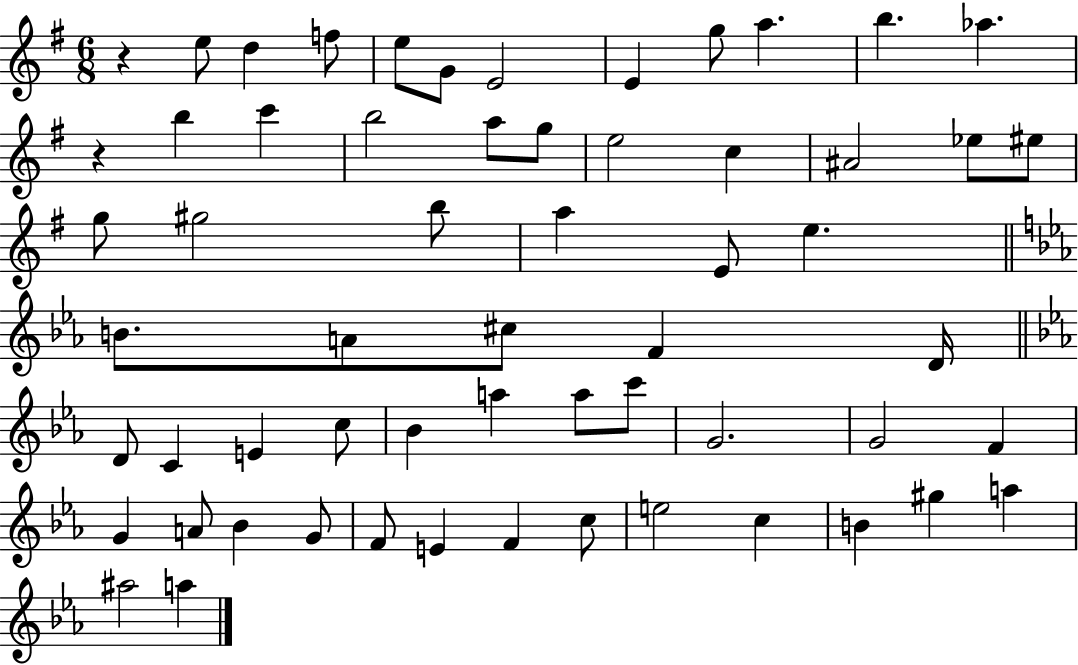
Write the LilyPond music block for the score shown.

{
  \clef treble
  \numericTimeSignature
  \time 6/8
  \key g \major
  r4 e''8 d''4 f''8 | e''8 g'8 e'2 | e'4 g''8 a''4. | b''4. aes''4. | \break r4 b''4 c'''4 | b''2 a''8 g''8 | e''2 c''4 | ais'2 ees''8 eis''8 | \break g''8 gis''2 b''8 | a''4 e'8 e''4. | \bar "||" \break \key ees \major b'8. a'8 cis''8 f'4 d'16 | \bar "||" \break \key c \minor d'8 c'4 e'4 c''8 | bes'4 a''4 a''8 c'''8 | g'2. | g'2 f'4 | \break g'4 a'8 bes'4 g'8 | f'8 e'4 f'4 c''8 | e''2 c''4 | b'4 gis''4 a''4 | \break ais''2 a''4 | \bar "|."
}